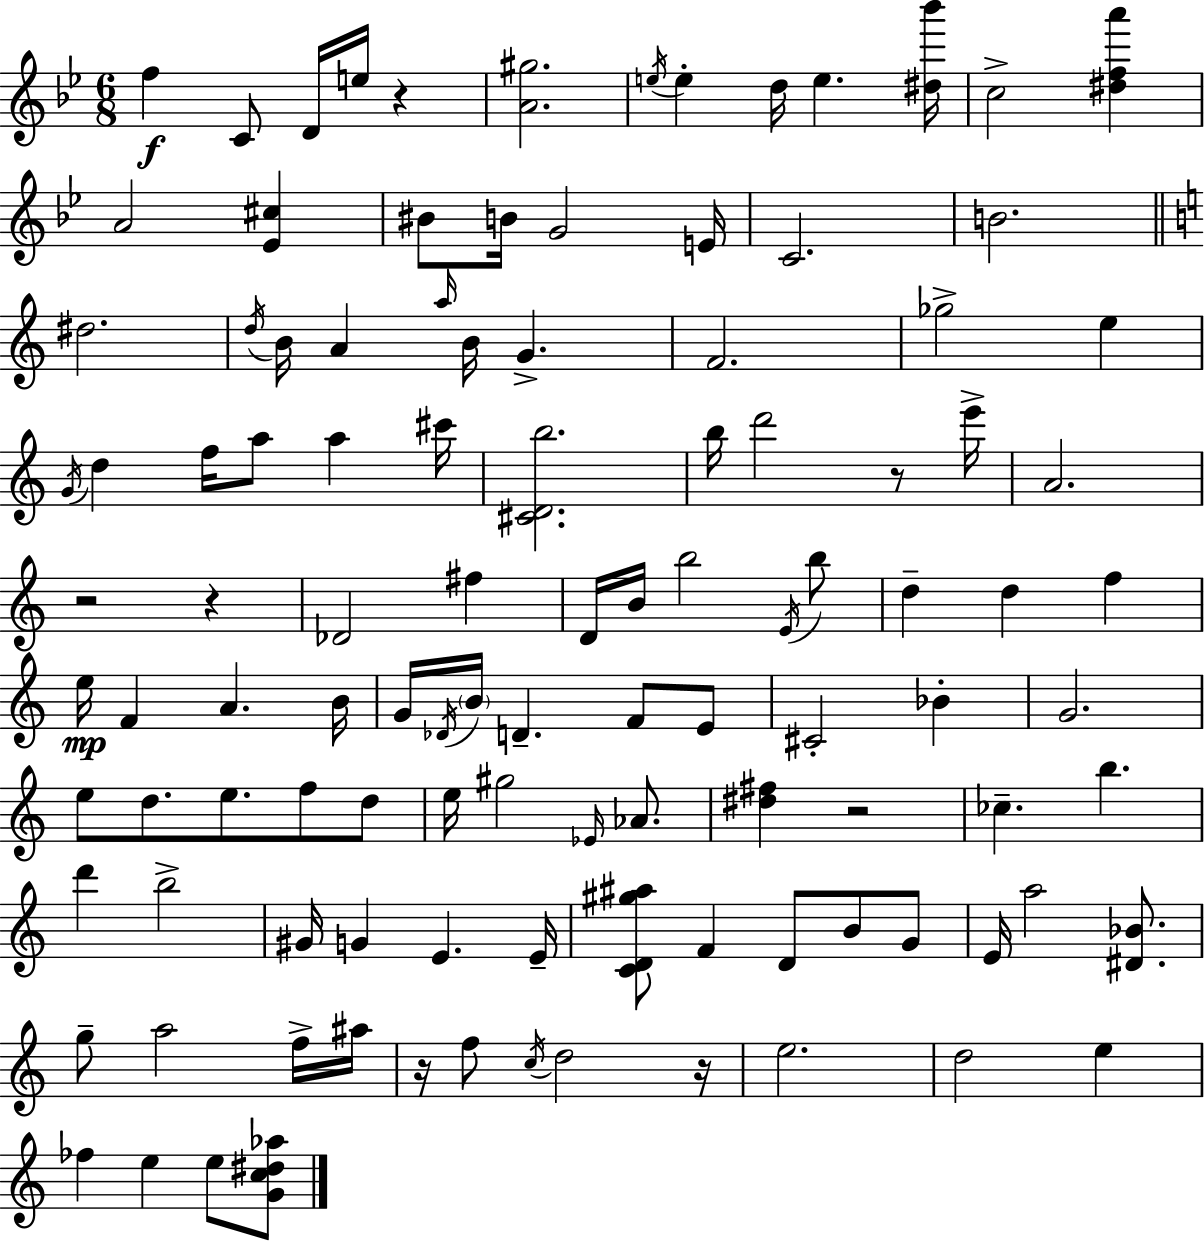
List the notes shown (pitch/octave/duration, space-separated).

F5/q C4/e D4/s E5/s R/q [A4,G#5]/h. {E5/s} E5/q D5/s E5/q. [D#5,Bb6]/s C5/h [D#5,F5,A6]/q A4/h [Eb4,C#5]/q B#4/e B4/s G4/h E4/s C4/h. B4/h. D#5/h. {D5/s} B4/s A4/q {A5/s} B4/s G4/q. F4/h. Gb5/h E5/q {G4/s} D5/q F5/s A5/e A5/q C#6/s [C#4,D4,B5]/h. B5/s D6/h R/e E6/s A4/h. R/h R/q Db4/h F#5/q D4/s B4/s B5/h {E4/s} B5/e D5/q D5/q F5/q E5/s F4/q A4/q. B4/s G4/s {Db4/s} B4/s D4/q. F4/e E4/e C#4/h Bb4/q G4/h. E5/e D5/e. E5/e. F5/e D5/e E5/s G#5/h {Eb4/s} Ab4/e. [D#5,F#5]/q R/h Cb5/q. B5/q. D6/q B5/h G#4/s G4/q E4/q. E4/s [C4,D4,G#5,A#5]/e F4/q D4/e B4/e G4/e E4/s A5/h [D#4,Bb4]/e. G5/e A5/h F5/s A#5/s R/s F5/e {C5/s} D5/h R/s E5/h. D5/h E5/q Fb5/q E5/q E5/e [G4,C5,D#5,Ab5]/e